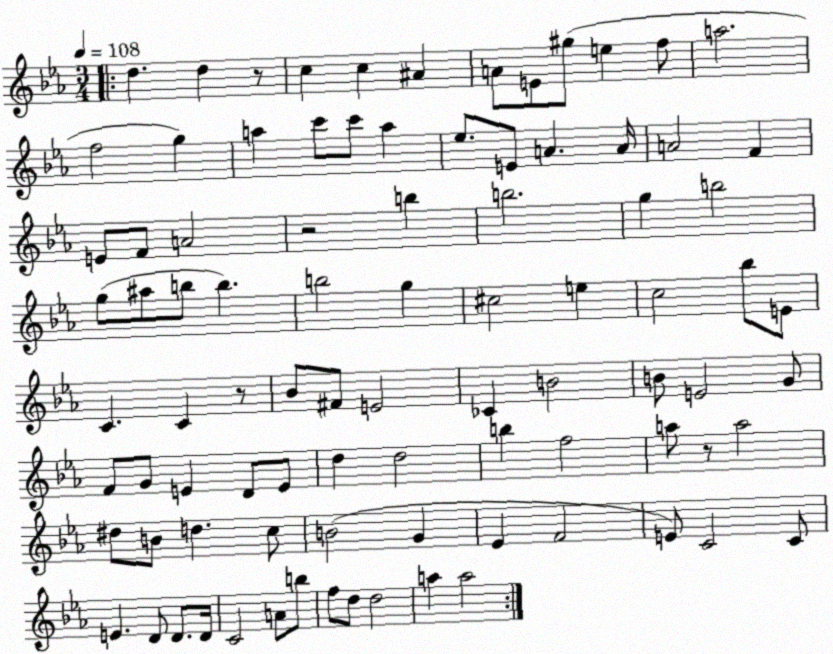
X:1
T:
M:3/4
L:1/8
Q:1/4=108
K:Eb
|: d3 d2 z | c2 c2 ^A2 | =A =E (^g =e2 f | =a6 |
f4 g2) | =a2 c' c' =a2 | e3/2 =E =A3 =A/2 | =A4 F2 |
=E F =A4 | z4 =b2 | =b6 | g2 =b4 |
(g ^a =b =b3) | =b4 g2 | ^c4 =e2 | c4 b =E |
C3 C2 z | B ^F =E4 | _C2 =B4 | =B =E4 G |
F G =E2 D =E | d2 d4 | =b2 f4 | =a z =a4 |
^d =B =d3 c | (=B4 G2 | E2 F4 | =E) C4 C |
=E3 D D3/2 D/2 | C4 =A =b | f d d4 | =a2 =a4 :|